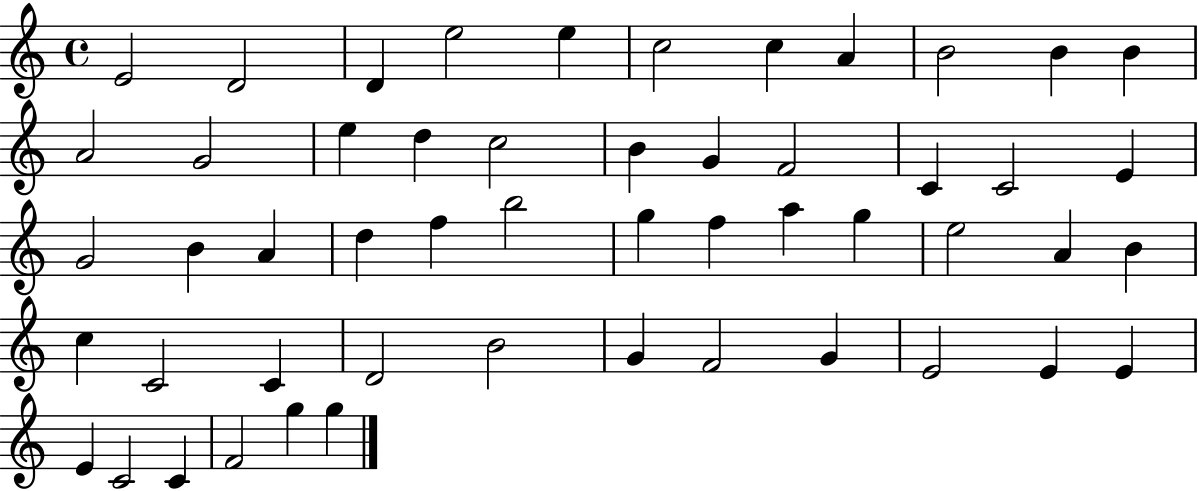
{
  \clef treble
  \time 4/4
  \defaultTimeSignature
  \key c \major
  e'2 d'2 | d'4 e''2 e''4 | c''2 c''4 a'4 | b'2 b'4 b'4 | \break a'2 g'2 | e''4 d''4 c''2 | b'4 g'4 f'2 | c'4 c'2 e'4 | \break g'2 b'4 a'4 | d''4 f''4 b''2 | g''4 f''4 a''4 g''4 | e''2 a'4 b'4 | \break c''4 c'2 c'4 | d'2 b'2 | g'4 f'2 g'4 | e'2 e'4 e'4 | \break e'4 c'2 c'4 | f'2 g''4 g''4 | \bar "|."
}